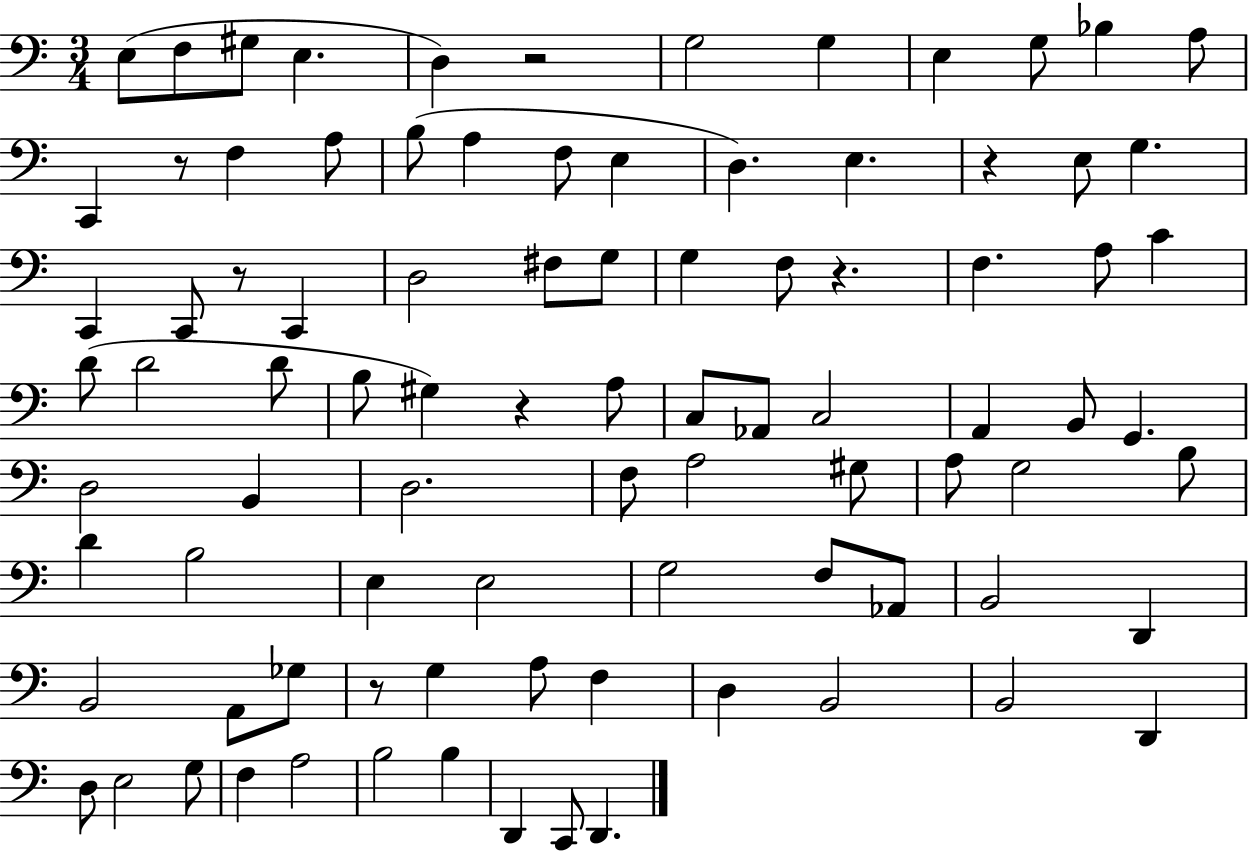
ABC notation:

X:1
T:
M:3/4
L:1/8
K:C clef=bass
(E, F, ^G, E,3 | D,2) z4 | G,4 G,2 | E,2 G, _B,2 A, |
C,,2 z F,2 A, | (B, A,2 F, E,2 | D,3) E,3 | z2 E, G,3 |
C,,2 C,, z C,,2 | D,4 ^F, G, | G,2 F, z3 | F,3 A, C2 |
(D D4 D | B, ^G,2) z2 A, | C, _A,, C,4 | A,,2 B,, G,,3 |
D,4 B,,2 | D,6 | F, A,4 ^G, | A, G,4 B, |
D2 B,4 | E,2 E,4 | G,4 F, _A,, | B,,4 D,,2 |
B,,4 A,, _G, | z G,2 A, F,2 | D,2 B,,4 | B,,4 D,,2 |
D, E,4 G, | F,2 A,4 | B,4 B,2 | D,,2 C,, D,,3 |]